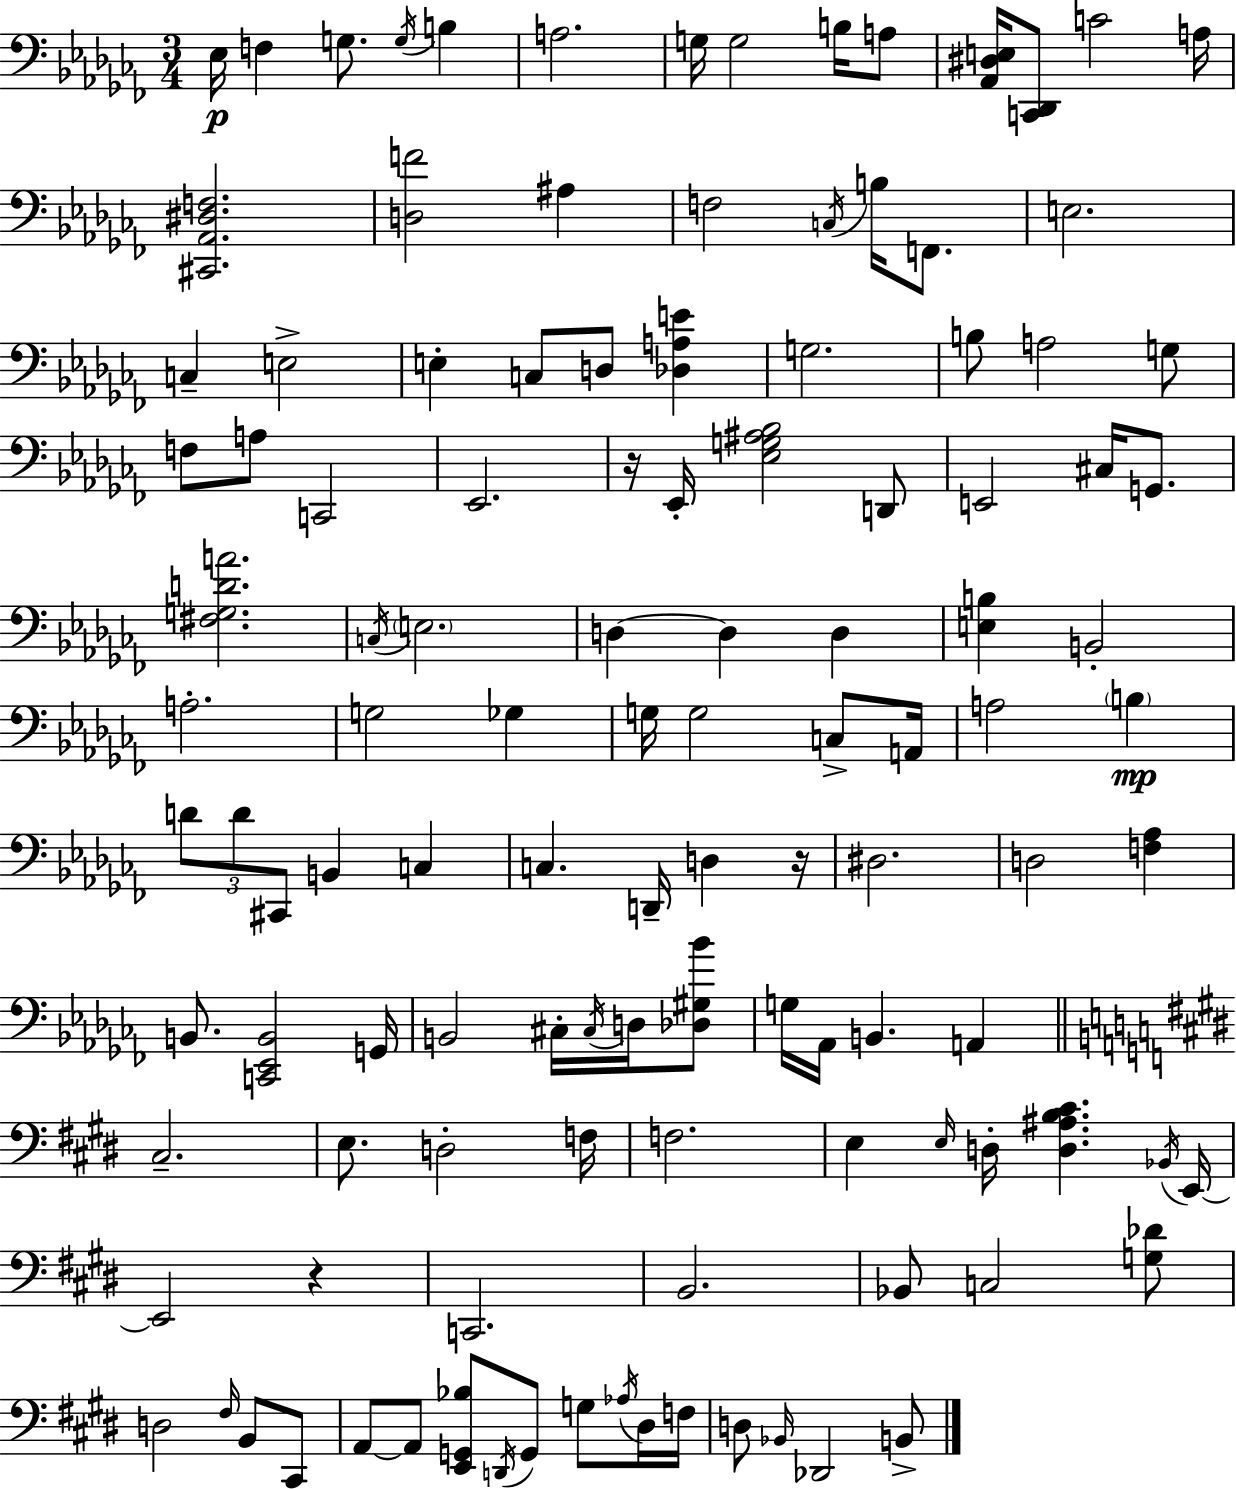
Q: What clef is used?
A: bass